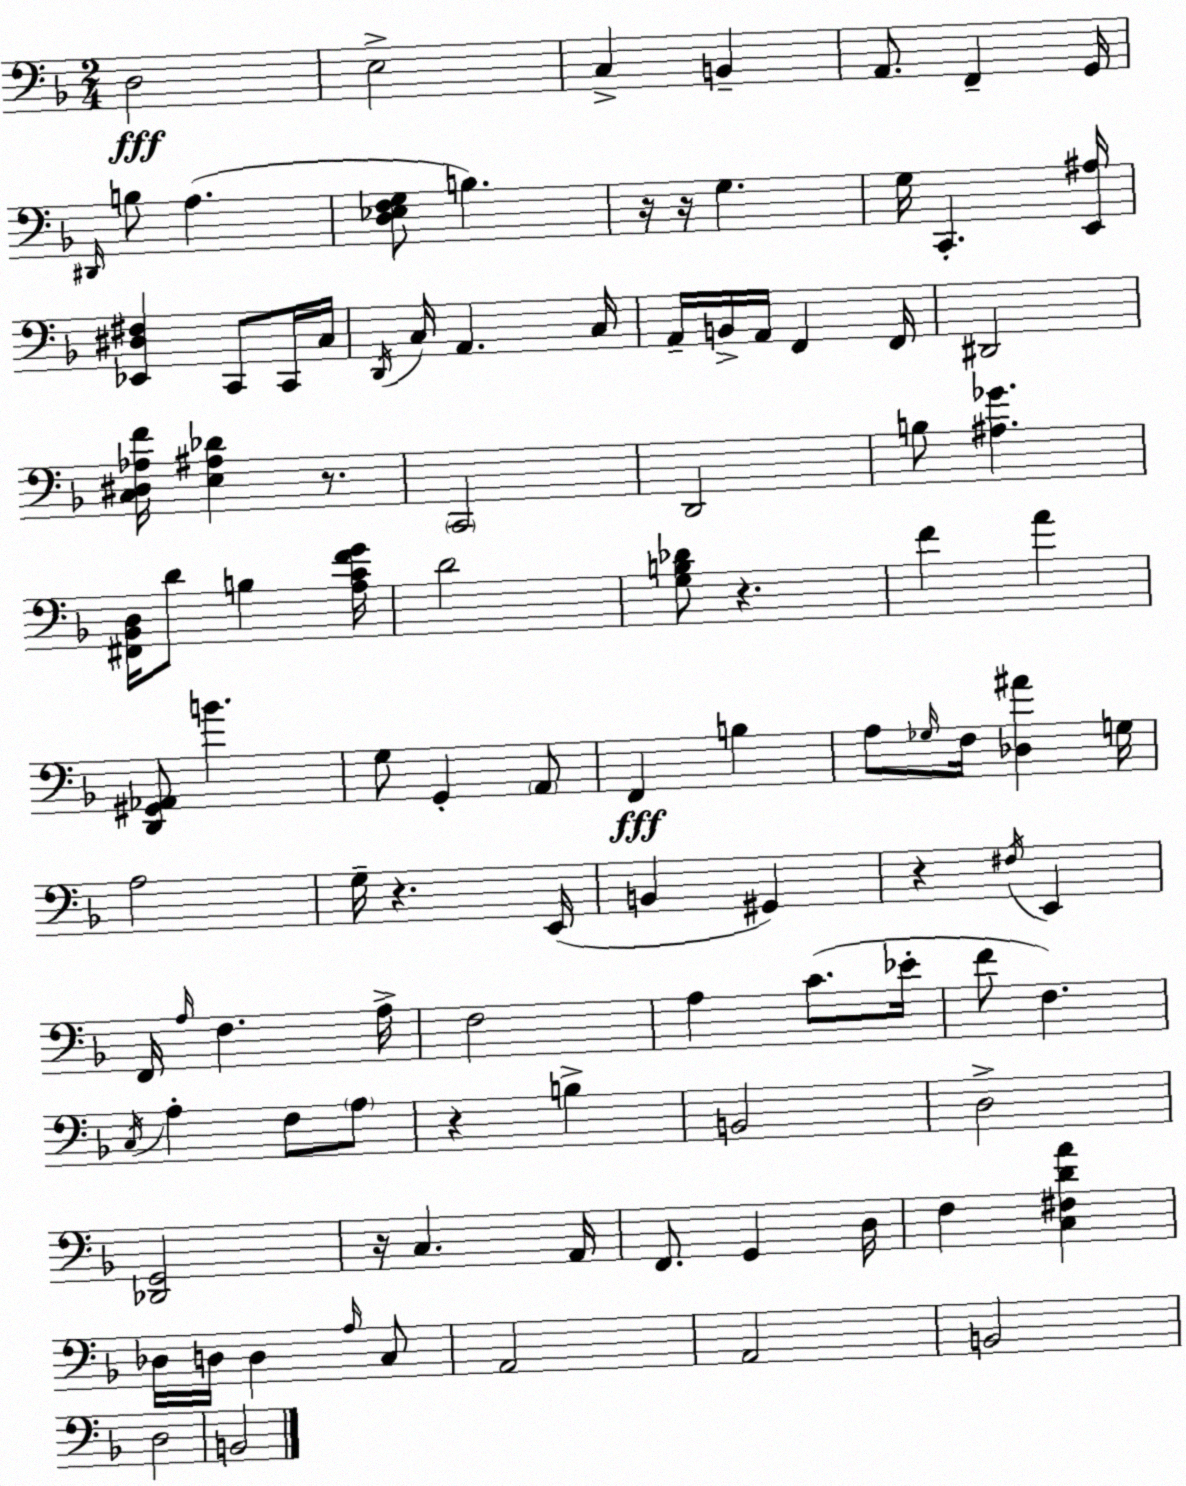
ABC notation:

X:1
T:
M:2/4
L:1/8
K:Dm clef=bass
!fff!D,4 | !accent!E,4 | !accent!C,2 !tenuto!=B,,2 | A,,3/2 !tenuto!F,,2 G,,/2 |
{^D,,/2} =B, (A,3 | [D,_E,F,G,] =B,3) | z/2 z/2 G,3 | G,/2 .C,,3 [E,,^A,]/2 |
[_E,,^D,^F,]2 C,, C,,/2 C,/2 | {/D,,/2} C,/2 A,,3 C,/2 | !tenuto!A,,/2 !accent!=B,,/2 A,,/2 F,,2 F,,/2 | ^D,,4 |
[C,^D,_A,F]/2 [E,^A,_D]2 z3/2 | C,,4 | D,,4 | =B, [^A,_G]3 |
[^F,,B,,D,]/2 D =B,2 [A,C=FG]/2 | D4 | [G,=B,_D] z3 | F2 A2 |
[D,,^G,,_A,,] =B3 | G, .G,,2 A,, | !fff!F,,2 =B,2 | A, {_G,/2} F,/2 [_D,^A]2 =G,/2 |
A,4 | !tenuto!G,/2 z3 (E,,/2 | =B,,2 ^G,,2) | z2 {/^F,/2} E,,2 |
F,,/2 {A,/2} F,3 !accent!A,/2 | F,4 | A,2 (C3/2 ._E/2 | F F,3) |
{/C,/2} .A,2 F, A, | z2 !accent!=B,2 | =B,,4 | !accent!D,4 |
[_D,,G,,]4 | z/2 C,3 A,,/2 | F,,3/2 G,,2 D,/2 | F,2 [C,^F,DA]2 |
_D,/2 =D,/2 =D,2 {A,/2} C, | A,,4 | A,,4 | =B,,4 |
D,4 | =B,,4 |]